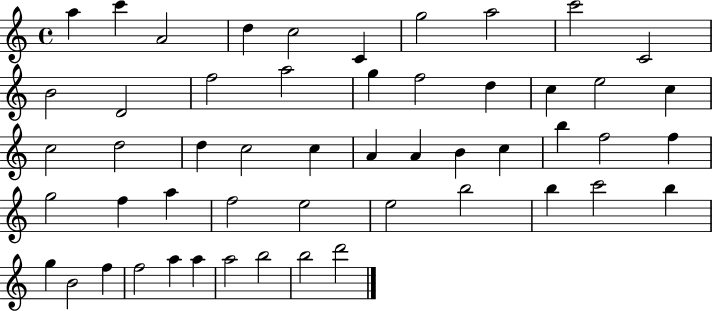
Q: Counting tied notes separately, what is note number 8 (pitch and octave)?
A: A5